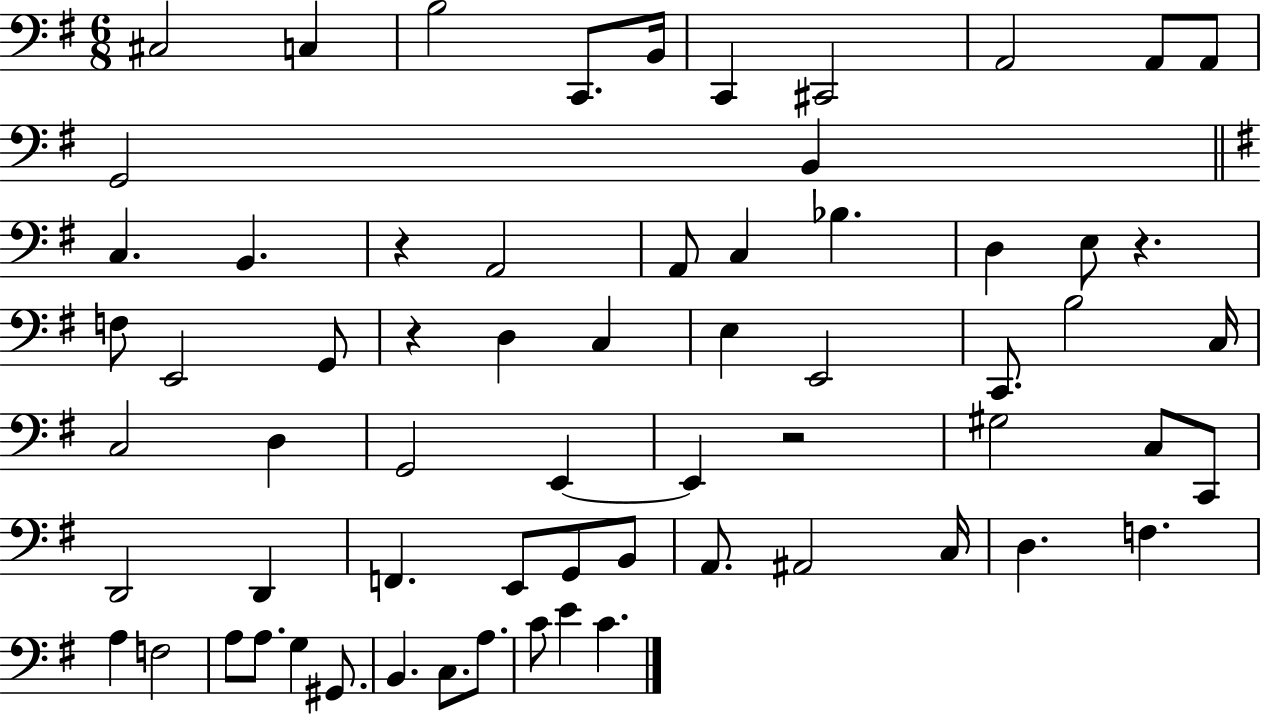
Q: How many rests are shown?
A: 4